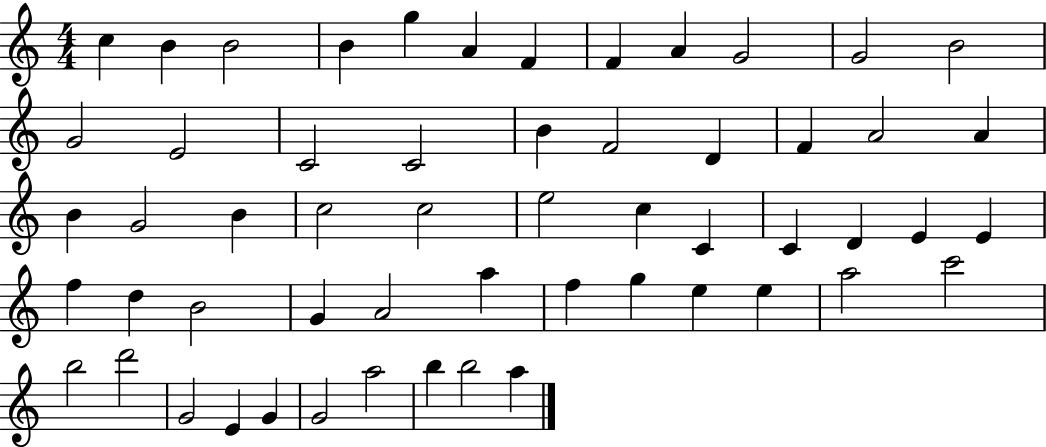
X:1
T:
M:4/4
L:1/8
K:C
c2 B2 B4 | B2 g2 A2 F2 | F2 A2 G4 | G4 B4 |
G4 E4 | C4 C4 | B2 F4 D2 | F2 A4 A2 |
B2 G4 B2 | c4 c4 | e4 c2 C2 | C2 D2 E2 E2 |
f2 d2 B4 | G2 A4 a2 | f2 g2 e2 e2 | a4 c'4 |
b4 d'4 | G4 E2 G2 | G4 a4 | b2 b4 a2 |]